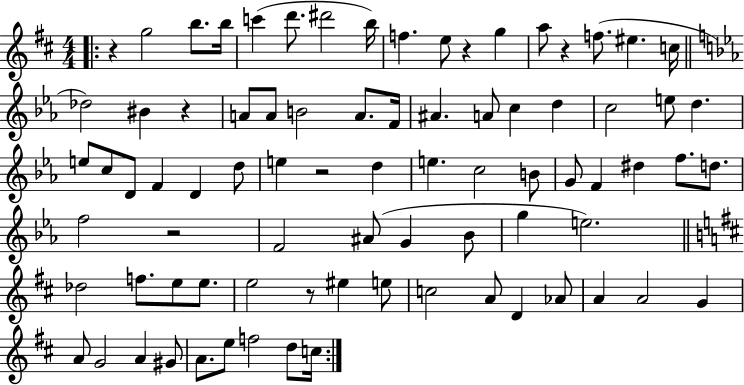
X:1
T:
M:4/4
L:1/8
K:D
|: z2 g4 b3/2 b/2 | (=c'2 d'3/2 ^d'4 b/2) | =f3 e z2 g2 | a z2 (=f3/2 ^e3 =c/2 ||
K:Cm
_d4) ^B2 z2 | =A =A =B4 =A3/2 F/2 | ^A3 =A c2 d2 | c4 =e d3 |
=e c D F2 D2 d | =e2 z4 d2 | =e3 c4 =B | G F2 ^d2 f3/2 =d3/2 |
f4 z4 | F4 (^A G2 B | g2 =e6) ||
K:Bm
_d4 =f3/2 e e3/2 | e4 z ^e2 =e | =c4 A D2 _A | A2 A4 G2 |
A G4 A2 ^G | A3/2 e =f4 d =c/2 :|